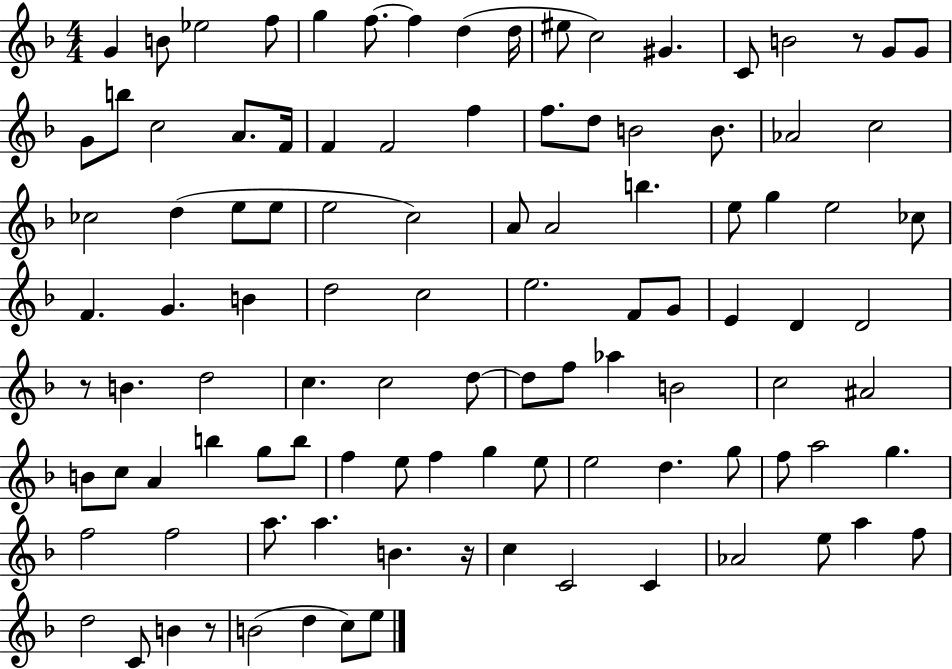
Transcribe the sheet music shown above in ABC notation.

X:1
T:
M:4/4
L:1/8
K:F
G2 =B _e4 f | g2 f3/2- f2 (d2 d/2 | ^e c4) ^G3 | C =B4 z G G |
G =b c4 A3/2 F/2 | F2 F4 f2 | f3/2 d =B4 =B3/2 | _A4 c4 |
_c4 (d2 e e | e4 c4) | A A4 =b3 | e g2 e4 _c |
F3 G3 =B2 | d4 c4 | e6 F G | E2 D2 D4 |
z =B3 d4 | c3 c4 d- | d f _a2 =B4 | c4 ^A4 |
=B c A2 =b2 g =b | f2 e f2 g2 e | e4 d3 g | f a4 g3 |
f4 f4 | a3/2 a3 =B3 z/2 | c2 C4 C2 | _A4 e =a2 f |
d4 C =B2 z | (=B4 d2 c) e |]